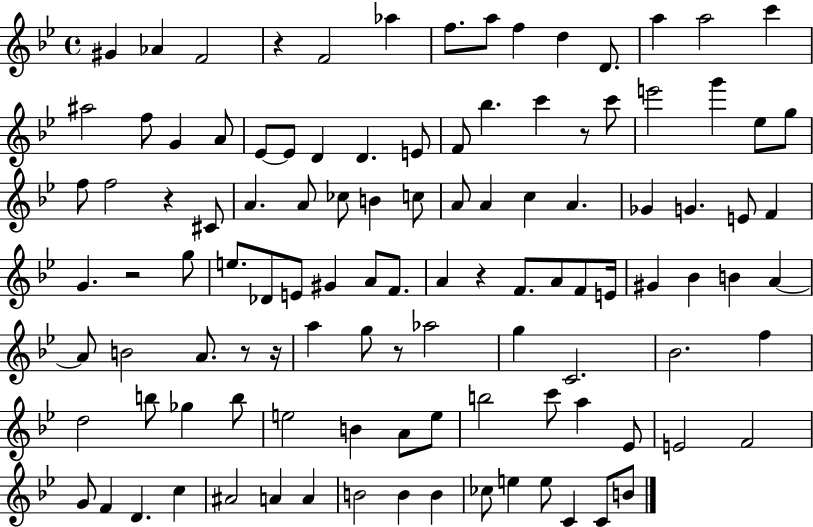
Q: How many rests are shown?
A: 8